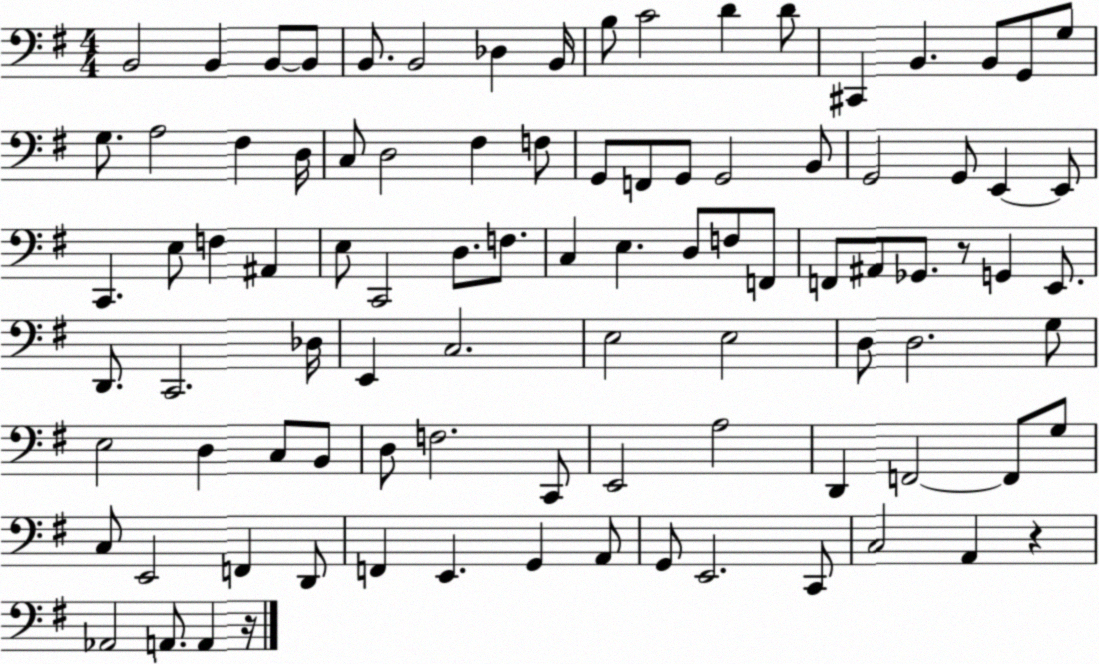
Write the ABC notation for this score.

X:1
T:
M:4/4
L:1/8
K:G clef=bass
B,,4 B,,2 B,,- B,, | B,,3/2 B,,4 _D,2 B,,/2 | B, C4 D2 D | ^C,,2 B,,3 B,, G,, G, |
G,3/2 A,4 F,2 D,/2 | C, D,4 F,2 =F, | G,, =F,, G,, G,,4 B,, | G,,4 G,, E,,2- E,, |
C,,3 E, =F,2 ^A,,2 | E, C,,4 D,3/2 =F,3/2 | C,2 E,3 D, =F, =F,, | =F,, ^A,, _G,,3/2 z =G,,2 E,,3/2 |
D,,3/2 C,,6 _D,/2 | E,,2 C,6 | E,4 E,4 | D, D,6 G, |
E,4 D,2 C, B,, | D, =F,6 C,, | E,,4 A,4 | D,,2 =F,,4- =F,, G, |
C, E,,4 =F,,2 D,, | =F,,2 E,,3 G,,2 A,, | G,, E,,6 C,, | C,4 A,,2 z2 |
_A,,4 =A,,3/2 =A,,2 z/2 |]